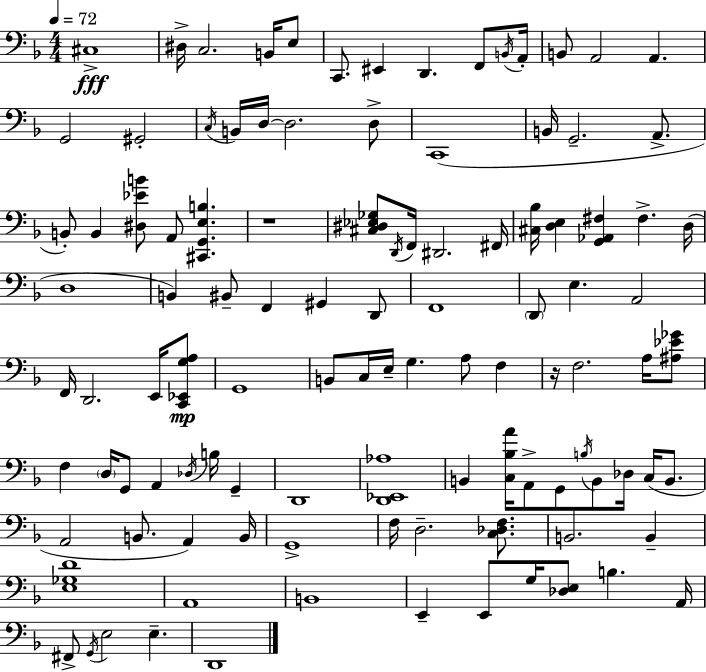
X:1
T:
M:4/4
L:1/8
Q:1/4=72
K:Dm clef=bass
!fff!!accent!^C,8 | !accent!^D,/2 C,6 =B,,/2 E, | C,,3/2 ^E,,2 D,,3 F,, {/=B,,/2} .A,,/2 | =B,, A,,4 A,,3 |
G,,4 .^G,,4 | {/C,/2} =B,,/2 D,/2- D,6 !accent!D, | (C,,8 | =B,,/2 !tenuto!G,,6 !accent!A,,3/2 |
.=B,,) =B,,2 [^D,_E=B] A,, [^C,,G,,=E,=B,]3 | z8 | [^C,^D,_E,_G,] {/=D,,/2} F,,/2 ^D,,6 ^F,,/2 | [^C,B,]/2 [D,E,]2 [G,,_A,,^F,]2 !accent!^F,3 (D,/2 |
D,8 | =B,,2) !tenuto!^B,, F,,2 ^G,,2 D,, | F,,8 | D,, E,3 A,,4 |
F,,/2 D,,6 E,,/2 !mp![C,,_E,,G,A,] | G,,8 | =B,, C,/2 !tenuto!E,/2 G,3 A, F,2 | z/2 F,6 A,/2 [^A,_E_G] |
F,2 D,/2 G,, A,,2 {/_D,/2} =B,/2 !tenuto!G,,2 | D,,8 | [D,,_E,,_A,]8 | =B,,2 [C,_B,A]/2 !accent!A,, G,, {/=B,/2} =B,, _D,/2 (C,/2 =B,,3/2 |
A,,4 =B,,3/2 A,,2) =B,,/2 | !accent!G,,8 | F,/2 !tenuto!D,6 [C,_D,F,]3/2 | =B,,6 !tenuto!=B,,2 |
[E,_G,D]8 | A,,8 | =B,,8 | !tenuto!E,,2 E,, G,/2 [_D,E,] =B,3 A,,/2 |
!accent!^F,, {/G,,/2} E,4 !tenuto!E,3 | D,,8 |]